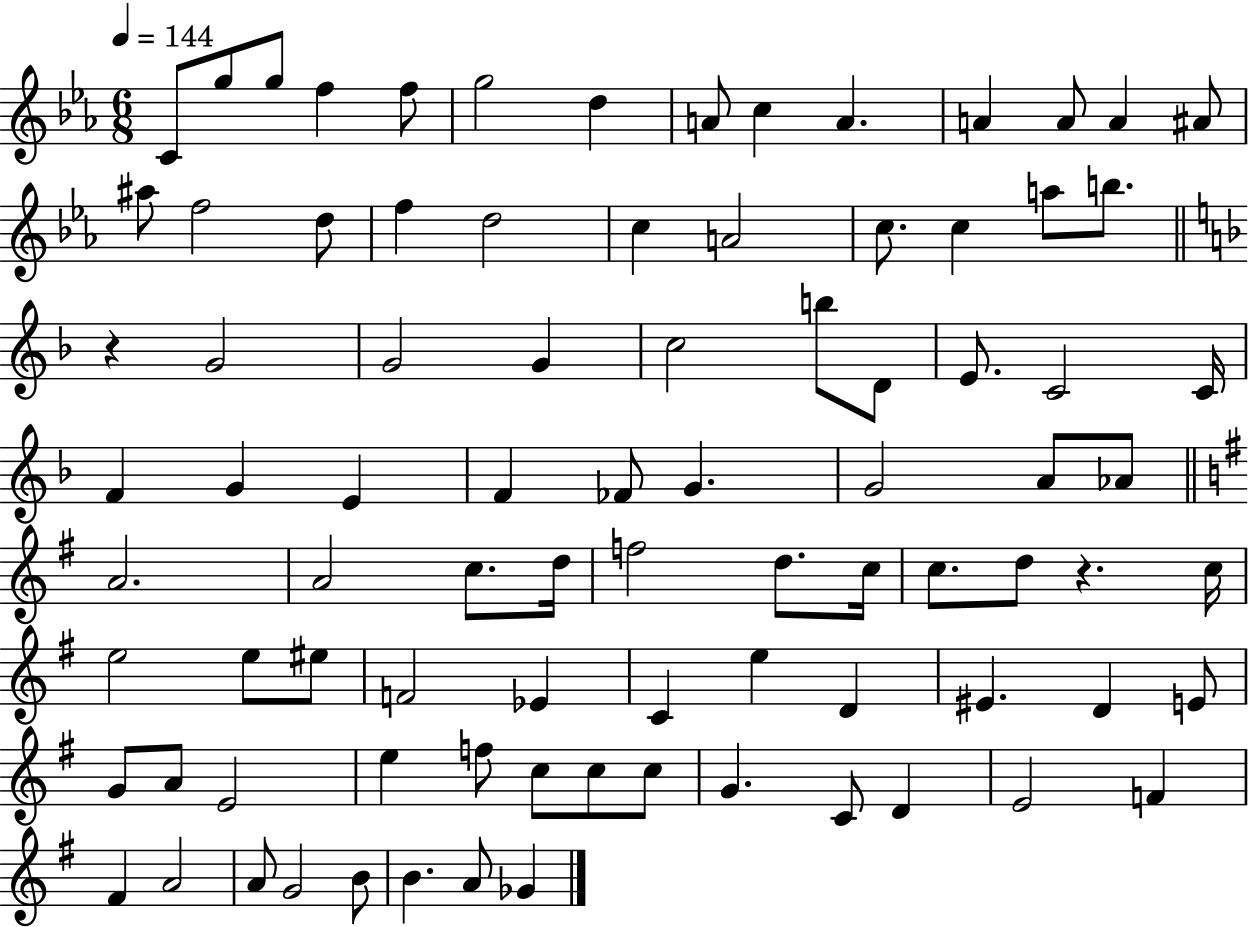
C4/e G5/e G5/e F5/q F5/e G5/h D5/q A4/e C5/q A4/q. A4/q A4/e A4/q A#4/e A#5/e F5/h D5/e F5/q D5/h C5/q A4/h C5/e. C5/q A5/e B5/e. R/q G4/h G4/h G4/q C5/h B5/e D4/e E4/e. C4/h C4/s F4/q G4/q E4/q F4/q Fb4/e G4/q. G4/h A4/e Ab4/e A4/h. A4/h C5/e. D5/s F5/h D5/e. C5/s C5/e. D5/e R/q. C5/s E5/h E5/e E#5/e F4/h Eb4/q C4/q E5/q D4/q E#4/q. D4/q E4/e G4/e A4/e E4/h E5/q F5/e C5/e C5/e C5/e G4/q. C4/e D4/q E4/h F4/q F#4/q A4/h A4/e G4/h B4/e B4/q. A4/e Gb4/q